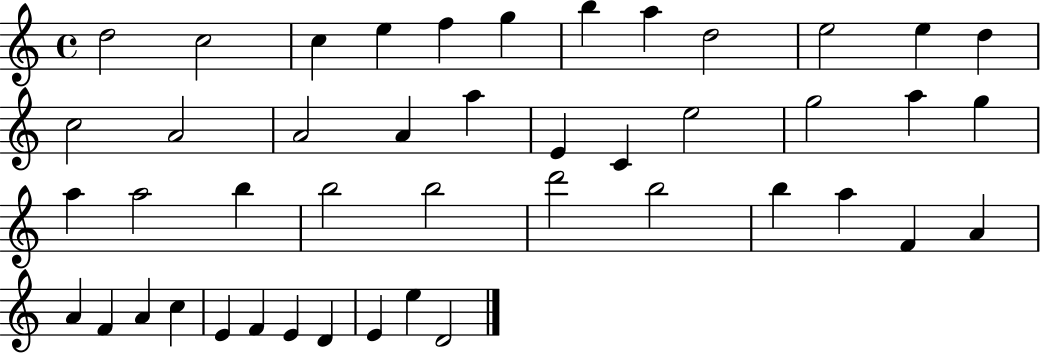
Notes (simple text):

D5/h C5/h C5/q E5/q F5/q G5/q B5/q A5/q D5/h E5/h E5/q D5/q C5/h A4/h A4/h A4/q A5/q E4/q C4/q E5/h G5/h A5/q G5/q A5/q A5/h B5/q B5/h B5/h D6/h B5/h B5/q A5/q F4/q A4/q A4/q F4/q A4/q C5/q E4/q F4/q E4/q D4/q E4/q E5/q D4/h